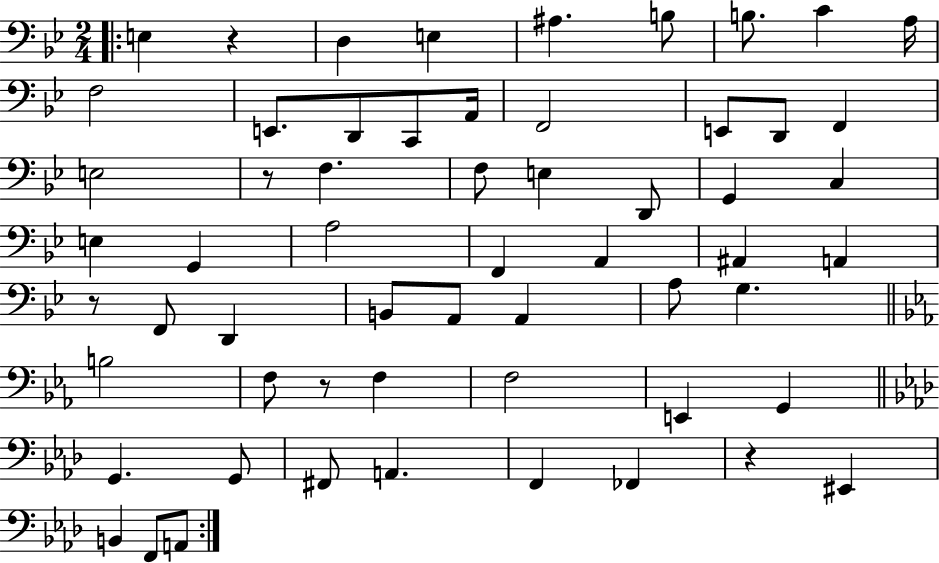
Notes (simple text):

E3/q R/q D3/q E3/q A#3/q. B3/e B3/e. C4/q A3/s F3/h E2/e. D2/e C2/e A2/s F2/h E2/e D2/e F2/q E3/h R/e F3/q. F3/e E3/q D2/e G2/q C3/q E3/q G2/q A3/h F2/q A2/q A#2/q A2/q R/e F2/e D2/q B2/e A2/e A2/q A3/e G3/q. B3/h F3/e R/e F3/q F3/h E2/q G2/q G2/q. G2/e F#2/e A2/q. F2/q Fb2/q R/q E#2/q B2/q F2/e A2/e